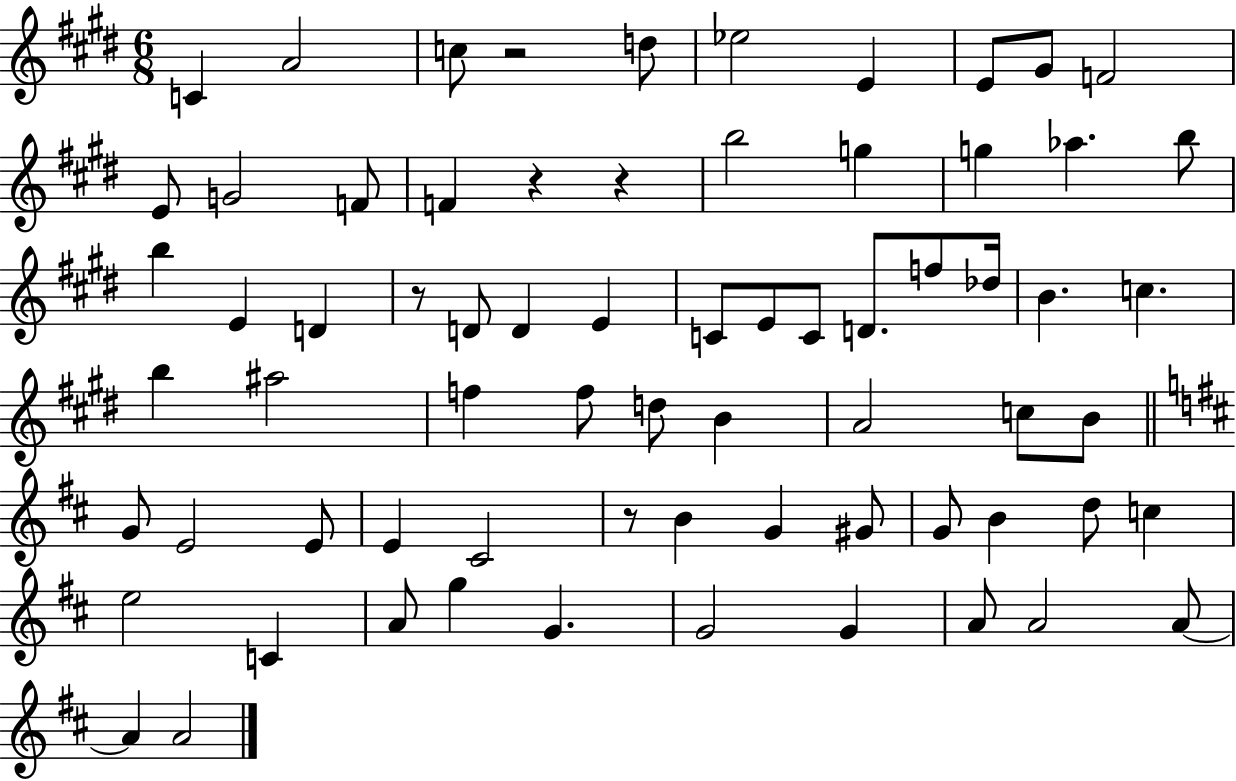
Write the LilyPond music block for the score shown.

{
  \clef treble
  \numericTimeSignature
  \time 6/8
  \key e \major
  c'4 a'2 | c''8 r2 d''8 | ees''2 e'4 | e'8 gis'8 f'2 | \break e'8 g'2 f'8 | f'4 r4 r4 | b''2 g''4 | g''4 aes''4. b''8 | \break b''4 e'4 d'4 | r8 d'8 d'4 e'4 | c'8 e'8 c'8 d'8. f''8 des''16 | b'4. c''4. | \break b''4 ais''2 | f''4 f''8 d''8 b'4 | a'2 c''8 b'8 | \bar "||" \break \key b \minor g'8 e'2 e'8 | e'4 cis'2 | r8 b'4 g'4 gis'8 | g'8 b'4 d''8 c''4 | \break e''2 c'4 | a'8 g''4 g'4. | g'2 g'4 | a'8 a'2 a'8~ | \break a'4 a'2 | \bar "|."
}